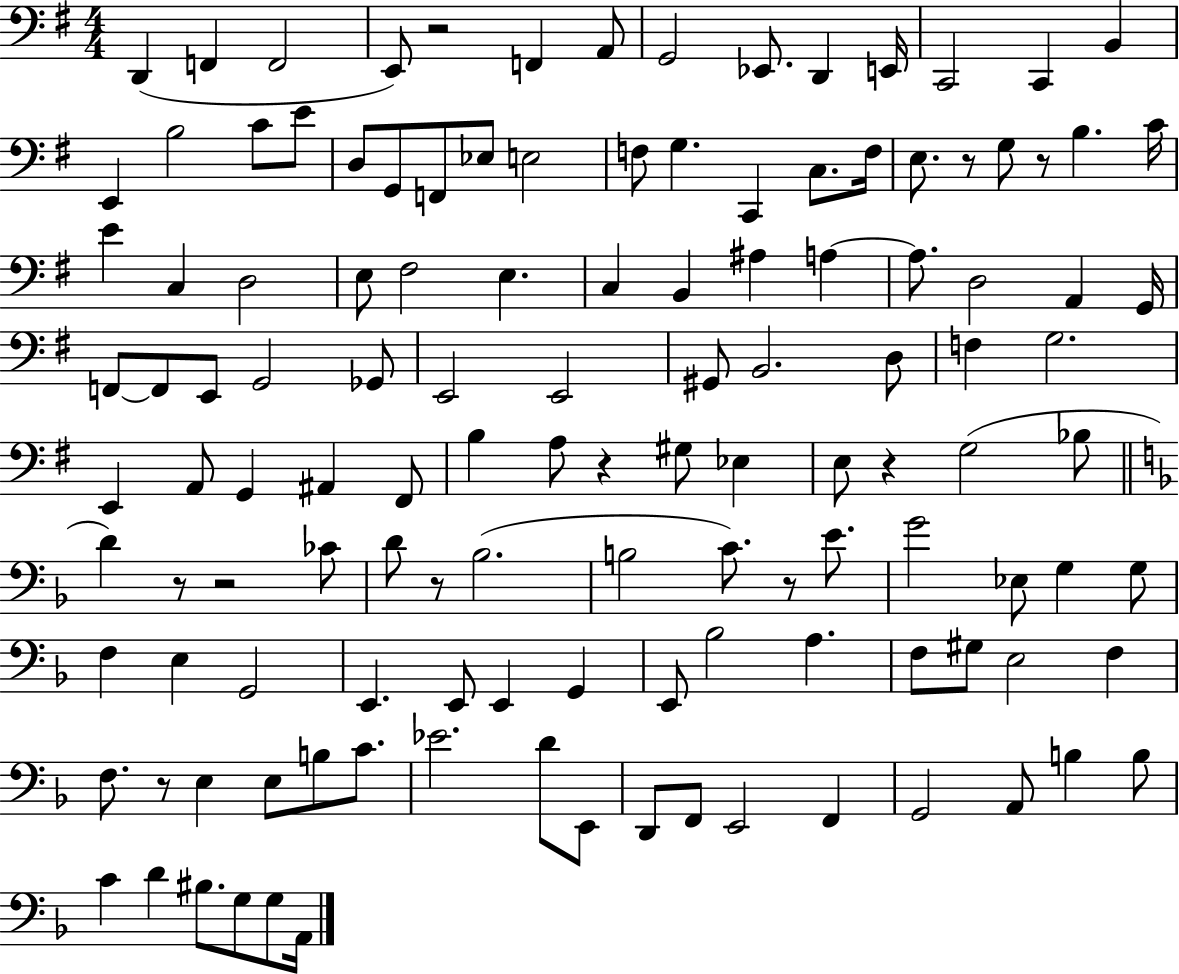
X:1
T:
M:4/4
L:1/8
K:G clef=bass
(D,,2 =F,,2 =F,,4 | E,,) z4 =F,,2 A,, | G,,4 _E,,3/2 D,,2 =E,,/2 | C,,4 C,,2 B,,2 |
E,,2 B,4 C E | D, G,, =F,, _E, =E,4 | =F, G,3 C,,2 C,3/2 =F,/2 | E,3/2 z G, z B,3 C/2 |
E2 C,2 D,4 | E, F,4 E,3 | C,2 B,,2 ^A,2 =A,2- | A,3/2 D,4 A,,2 G,,/2 |
=F,,- =F,, E,, G,,4 _G,, | E,,4 E,,4 | ^G,, B,,6 D, | =F,2 G,6 |
E,,2 A,, G,,2 ^A,,2 F,, | B,2 A, z2 ^G, _E,2 | E, z2 (G,4 _B, ||
K:F clef=bass
D2) z z4 _C | D z (B,6 | =B,4 C3/2) z E3/2 | G4 _E, G,2 G, |
F,2 E,2 G,,4 | E,,3 E,, E,,2 G,,2 | E,, B,4 A,3 | F, ^G, E,4 F,2 |
F,3/2 z E,2 E, =B, C3/2 | _E6 D =E,, | D,, F,, E,,4 F,,2 | G,,4 A,, =B,2 =B, |
C2 D2 ^B,3/2 G, G, A,,/2 |]